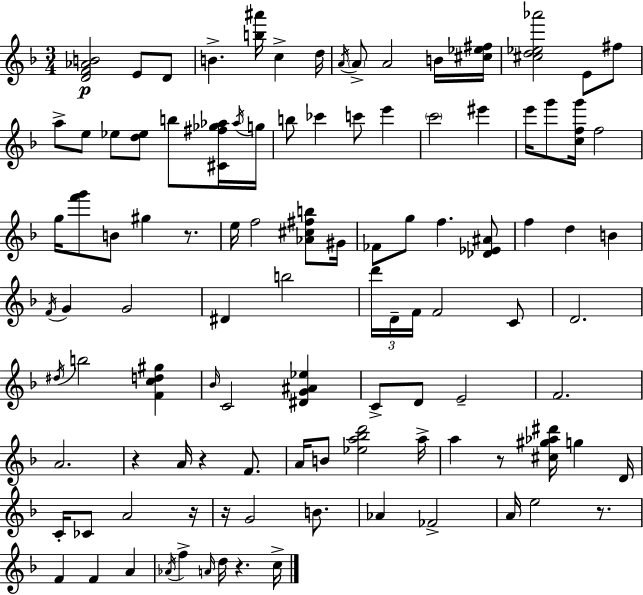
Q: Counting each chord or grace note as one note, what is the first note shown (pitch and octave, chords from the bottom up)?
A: [D4,F4,Ab4,B4]